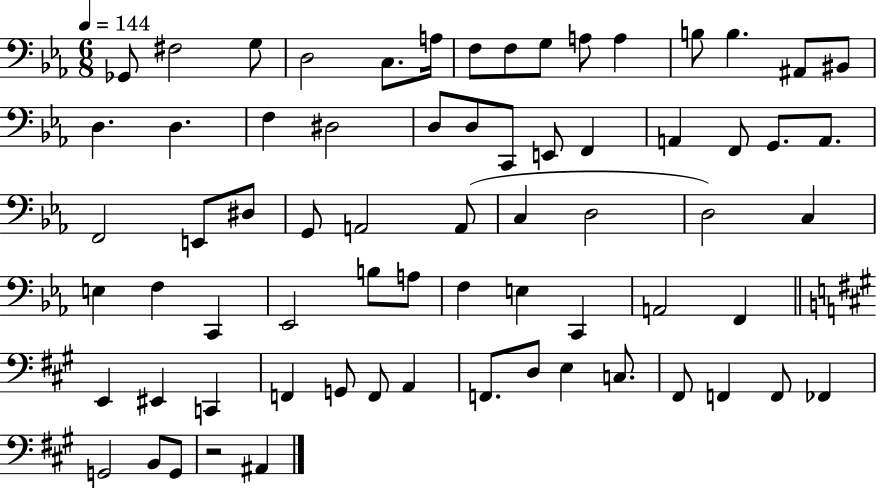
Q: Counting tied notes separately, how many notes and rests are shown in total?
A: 69